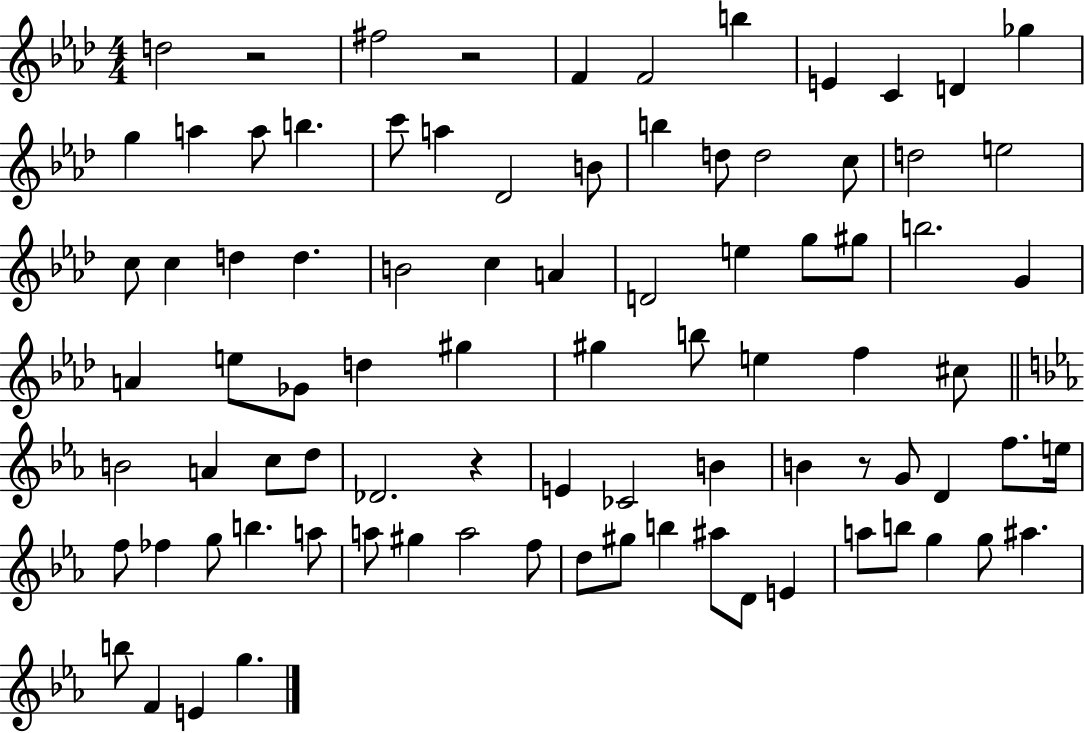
D5/h R/h F#5/h R/h F4/q F4/h B5/q E4/q C4/q D4/q Gb5/q G5/q A5/q A5/e B5/q. C6/e A5/q Db4/h B4/e B5/q D5/e D5/h C5/e D5/h E5/h C5/e C5/q D5/q D5/q. B4/h C5/q A4/q D4/h E5/q G5/e G#5/e B5/h. G4/q A4/q E5/e Gb4/e D5/q G#5/q G#5/q B5/e E5/q F5/q C#5/e B4/h A4/q C5/e D5/e Db4/h. R/q E4/q Cb4/h B4/q B4/q R/e G4/e D4/q F5/e. E5/s F5/e Fb5/q G5/e B5/q. A5/e A5/e G#5/q A5/h F5/e D5/e G#5/e B5/q A#5/e D4/e E4/q A5/e B5/e G5/q G5/e A#5/q. B5/e F4/q E4/q G5/q.